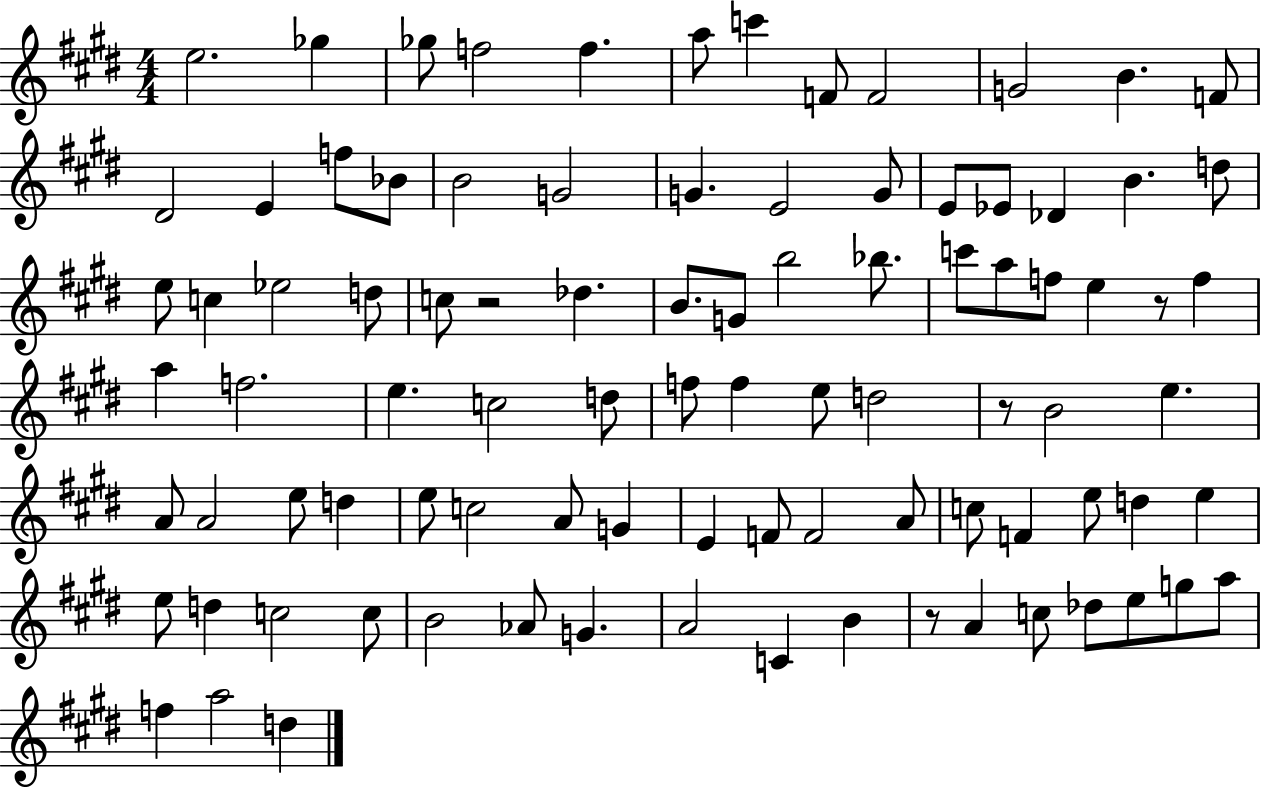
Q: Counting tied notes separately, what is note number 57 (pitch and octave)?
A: E5